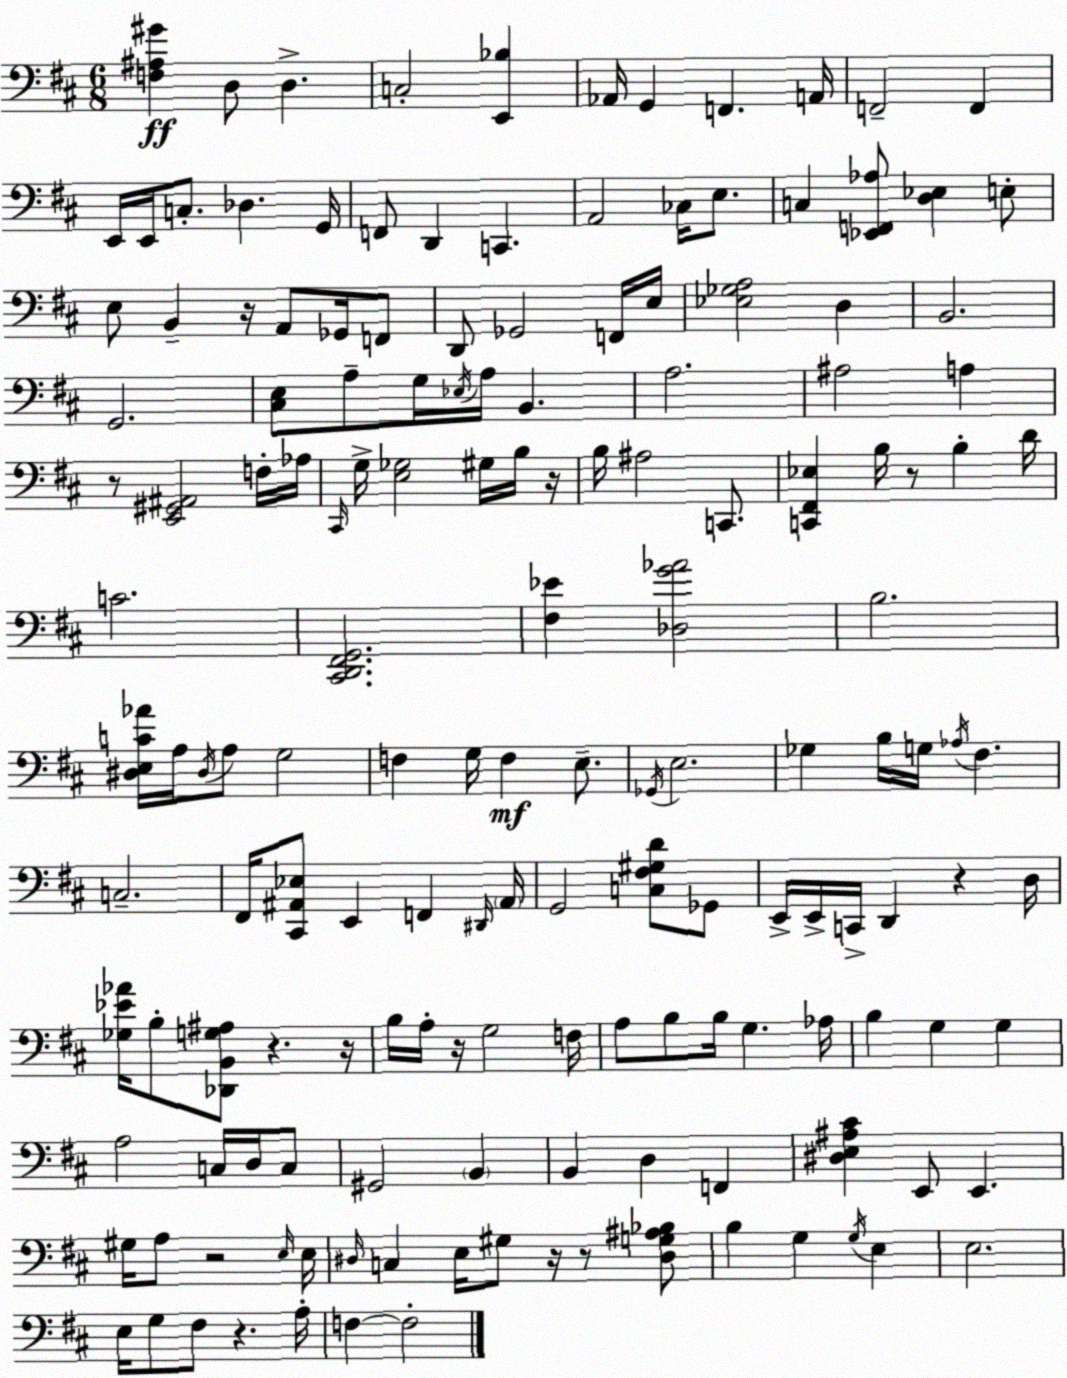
X:1
T:
M:6/8
L:1/8
K:D clef=bass
!ff![=F,^A,^G]2 D, !accent!D,3 | .=C,4 [E,,_B,]2 | _A,,/2 G,,2 =F,,3 =A,,/2 | !tenuto!=F,,4 =F,,2 |
E,,/2 E,,/2 .=C,3/2 _D,3 G,,/2 | =F,, D,,2 =C,,3 | A,,4 _C,/2 E,3/2 | =C,2 [_E,,=F,,_A,] [D,_E,]2 .=E, |
E, !tenuto!B,,2 z/2 A,, _G,,/2 =F,, | D,, _G,,4 =F,,/2 E,/2 | [_E,_G,A,]4 D,2 | B,,6 |
G,,6 | [C,E,] !tenuto!A, G,/2 {/_E,/2} A,/2 B,,3 | A,6 | ^A,4 =A,2 |
z [E,,^G,,^A,,]4 .=F,/2 _A,/2 | {C,,/2} !accent!G,/2 [E,_G,]4 ^G,/2 B,/2 z/2 | B,/2 ^A,4 =C,,3/2 | [=C,,F,,_E,]2 B,/2 z .B,2 D/2 |
=C6 | [C,,D,,F,,G,,]6 | [F,_E]2 [_D,G_A]4 | B,6 |
[^D,E,=C_A]/2 =A,/2 {/^D,/2} =A, G,4 | =F,2 G,/2 !mf!=F,2 !tenuto!E,3/2 | {/_G,,/2} E,6 | _G,2 B,/2 =G,/2 {/_A,/2} F,3 |
!tenuto!=C,6 | F,,/2 [C,,^A,,_E,] =E,,2 =F,,2 {^D,,/2} ^A,,/2 | G,,4 [=C,F,^G,D] _G,, | !accent!E,,/2 !accent!E,,/2 !accent!=C,,/2 D,,2 z2 D,/2 |
[_G,_E_A]/2 .B, [_D,,B,,=G,^A,] z3 z/2 | B,/2 .A,/2 z/2 G,4 =F,/2 | A, B, B,/2 G,3 _A,/2 | B,2 G,2 G,2 |
A,4 =C,/2 D,/2 =C, | ^G,,4 B,,2 | B,,2 D,2 =F,,2 | [^D,E,^A,C]2 E,, E,,3 |
^G,/2 A, z4 {E,/2} E,/2 | {^D,/2} =C,2 E,/2 ^G, z/2 z [^D,=G,^A,_B,] | B,2 G,2 {/G,/2} E,2 | E,6 |
E,/2 G, F, z3 .A,/2 | =F,2- .=F,4 |]